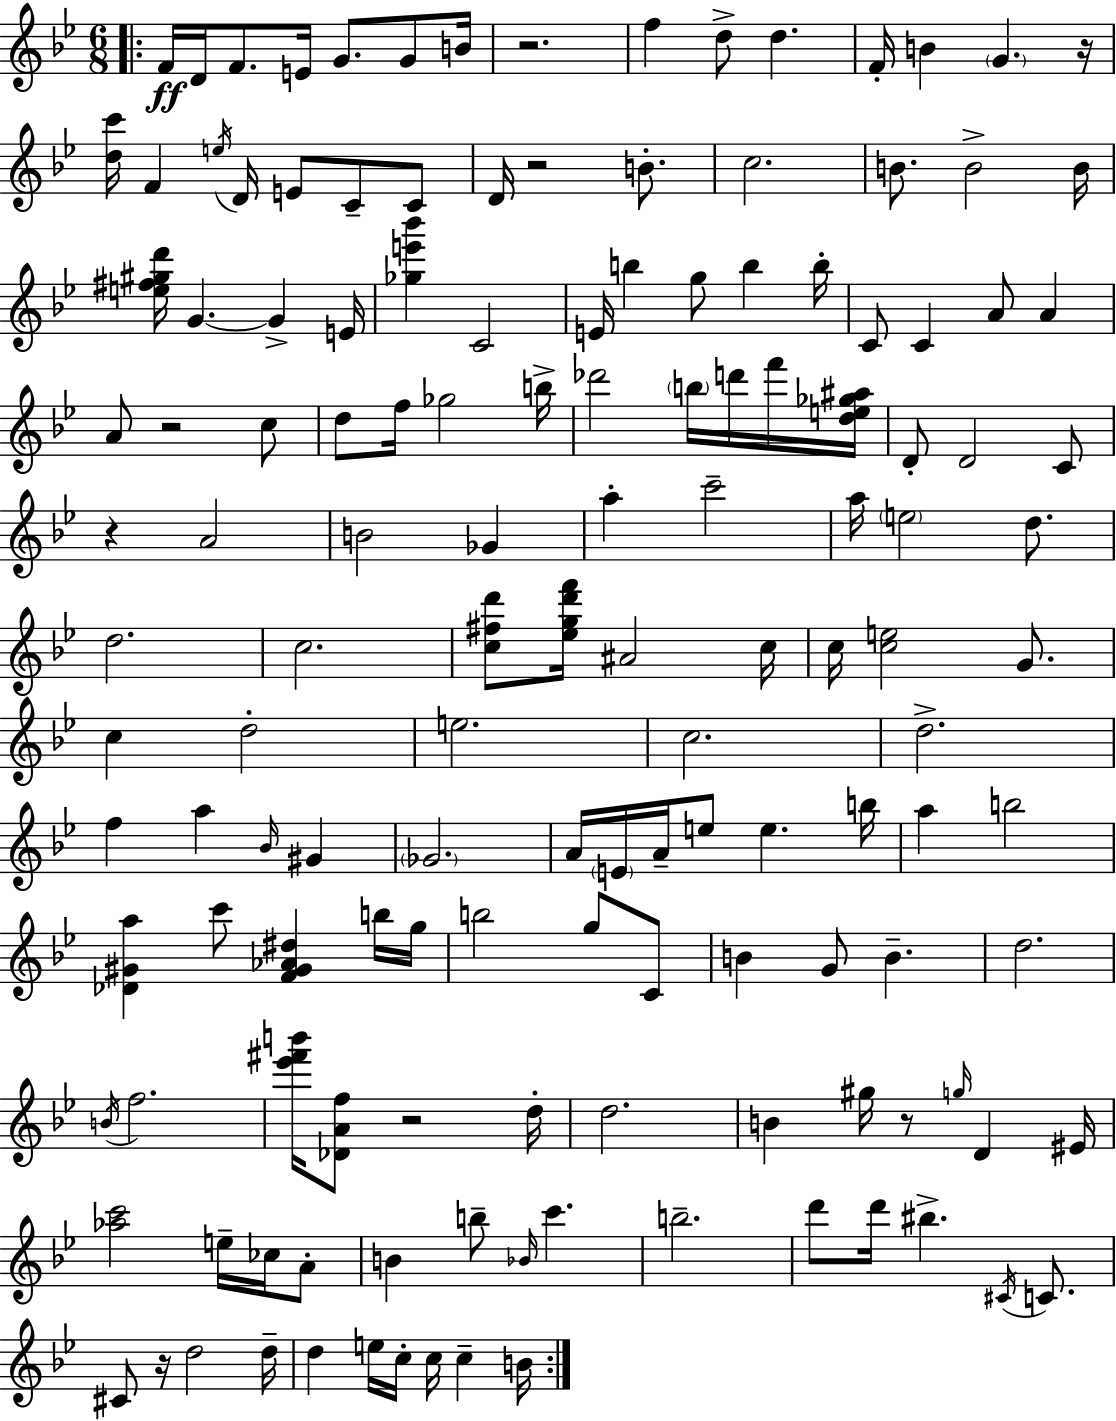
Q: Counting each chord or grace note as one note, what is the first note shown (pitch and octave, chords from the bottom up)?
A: F4